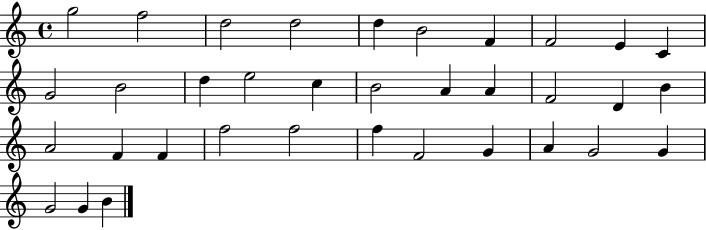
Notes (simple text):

G5/h F5/h D5/h D5/h D5/q B4/h F4/q F4/h E4/q C4/q G4/h B4/h D5/q E5/h C5/q B4/h A4/q A4/q F4/h D4/q B4/q A4/h F4/q F4/q F5/h F5/h F5/q F4/h G4/q A4/q G4/h G4/q G4/h G4/q B4/q